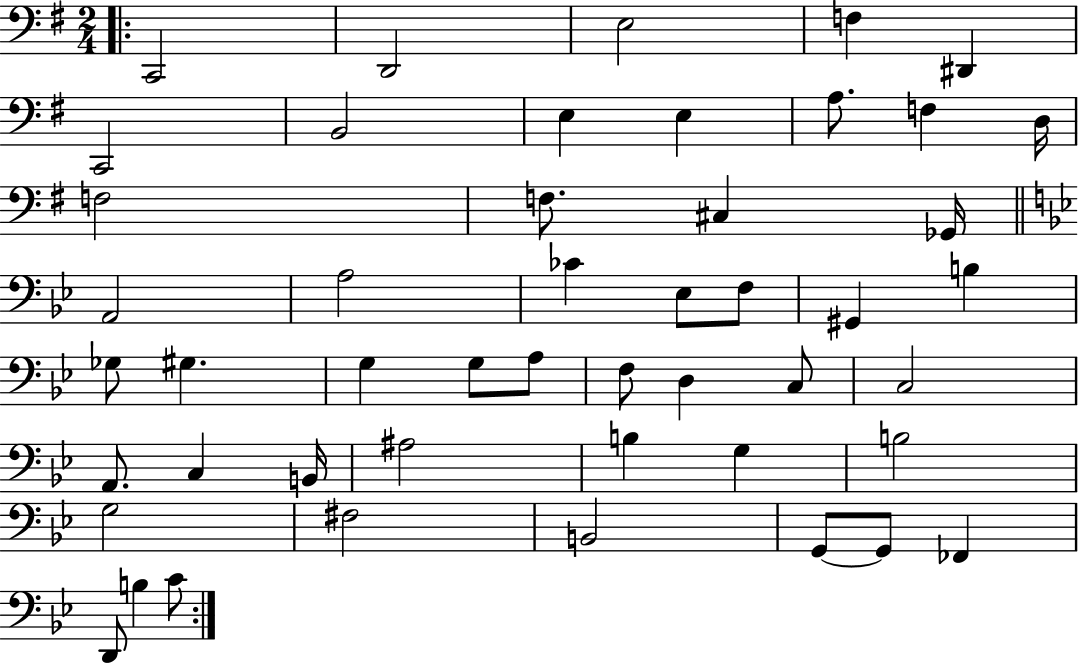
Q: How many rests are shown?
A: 0